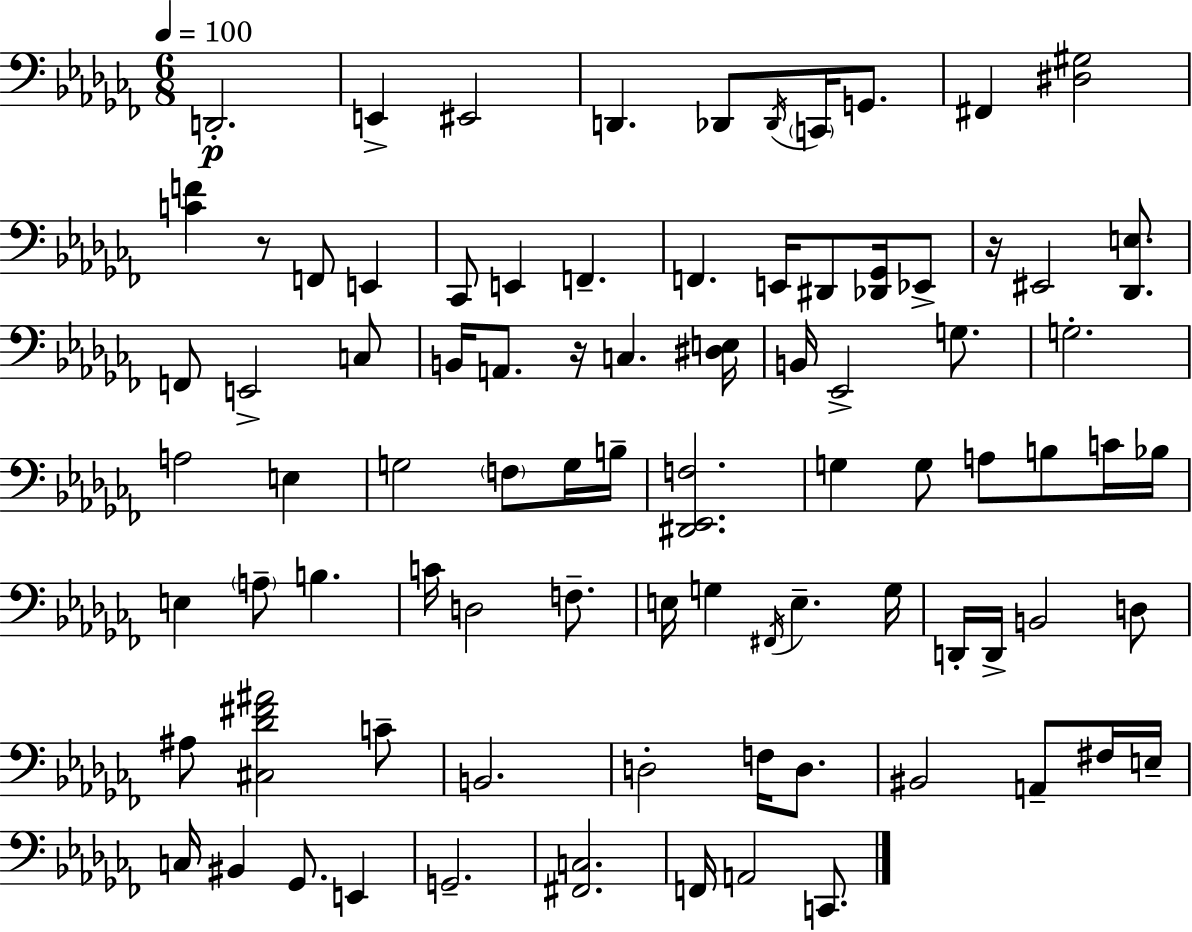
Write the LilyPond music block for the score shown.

{
  \clef bass
  \numericTimeSignature
  \time 6/8
  \key aes \minor
  \tempo 4 = 100
  d,2.-.\p | e,4-> eis,2 | d,4. des,8 \acciaccatura { des,16 } \parenthesize c,16 g,8. | fis,4 <dis gis>2 | \break <c' f'>4 r8 f,8 e,4 | ces,8 e,4 f,4.-- | f,4. e,16 dis,8 <des, ges,>16 ees,8-> | r16 eis,2 <des, e>8. | \break f,8 e,2-> c8 | b,16 a,8. r16 c4. <dis e>16 | b,16 ees,2-> g8. | g2.-. | \break a2 e4 | g2 \parenthesize f8 g16 b16-- | <dis, ees, f>2. | g4 g8 a8 b8 c'16 bes16 | \break e4 \parenthesize a8-- b4. | c'16 d2 f8.-- | e16 g4 \acciaccatura { fis,16 } e4.-- g16 | d,16-. d,16-> b,2 d8 | \break ais8 <cis des' fis' ais'>2 c'8-- | b,2. | d2-. f16 d8. | bis,2 a,8-- fis16 e16-- | \break c16 bis,4 ges,8. e,4 | g,2.-- | <fis, c>2. | f,16 a,2 c,8. | \break \bar "|."
}